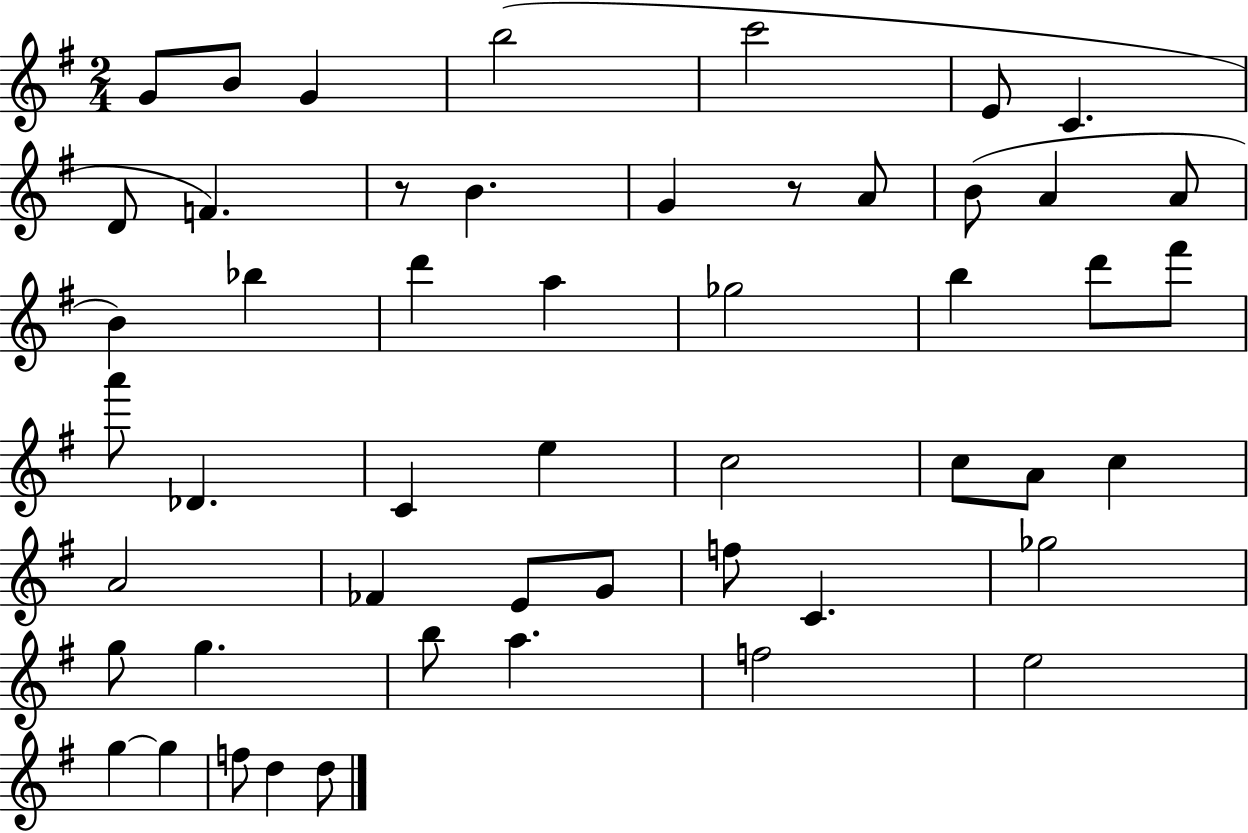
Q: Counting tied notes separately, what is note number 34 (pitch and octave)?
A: E4